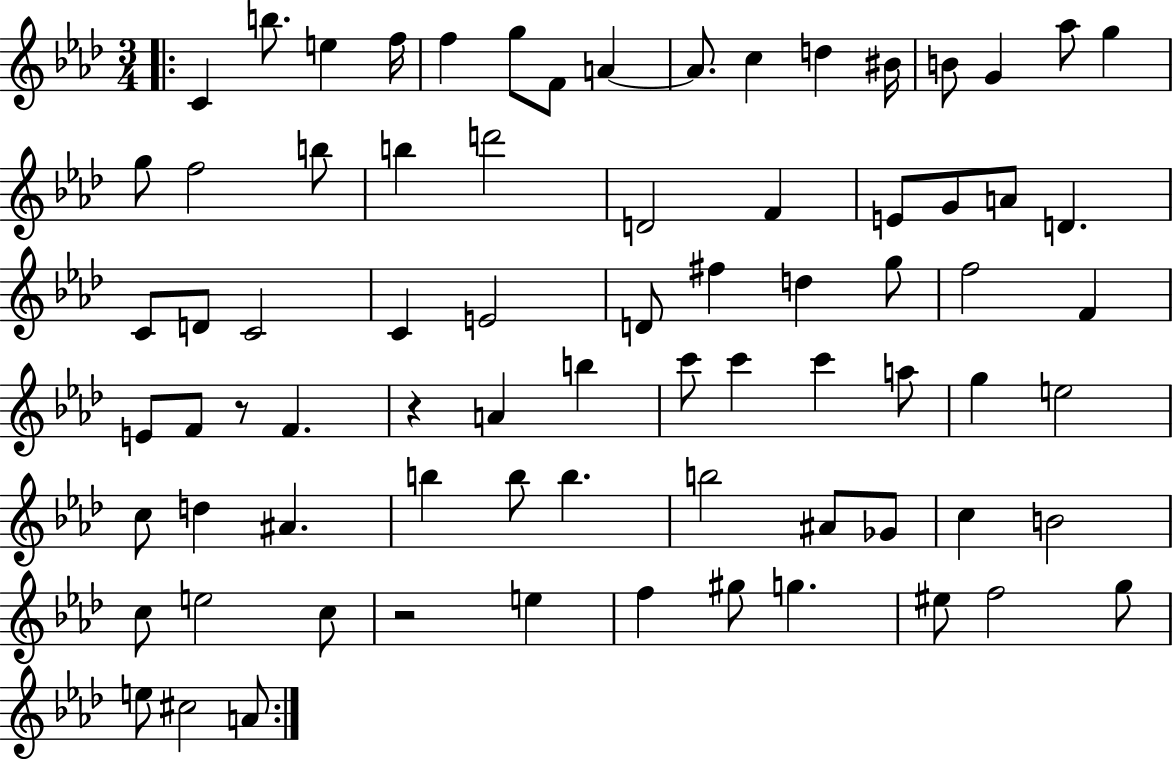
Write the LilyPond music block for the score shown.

{
  \clef treble
  \numericTimeSignature
  \time 3/4
  \key aes \major
  \repeat volta 2 { \bar ".|:" c'4 b''8. e''4 f''16 | f''4 g''8 f'8 a'4~ | a'8. c''4 d''4 bis'16 | b'8 g'4 aes''8 g''4 | \break g''8 f''2 b''8 | b''4 d'''2 | d'2 f'4 | e'8 g'8 a'8 d'4. | \break c'8 d'8 c'2 | c'4 e'2 | d'8 fis''4 d''4 g''8 | f''2 f'4 | \break e'8 f'8 r8 f'4. | r4 a'4 b''4 | c'''8 c'''4 c'''4 a''8 | g''4 e''2 | \break c''8 d''4 ais'4. | b''4 b''8 b''4. | b''2 ais'8 ges'8 | c''4 b'2 | \break c''8 e''2 c''8 | r2 e''4 | f''4 gis''8 g''4. | eis''8 f''2 g''8 | \break e''8 cis''2 a'8 | }
}